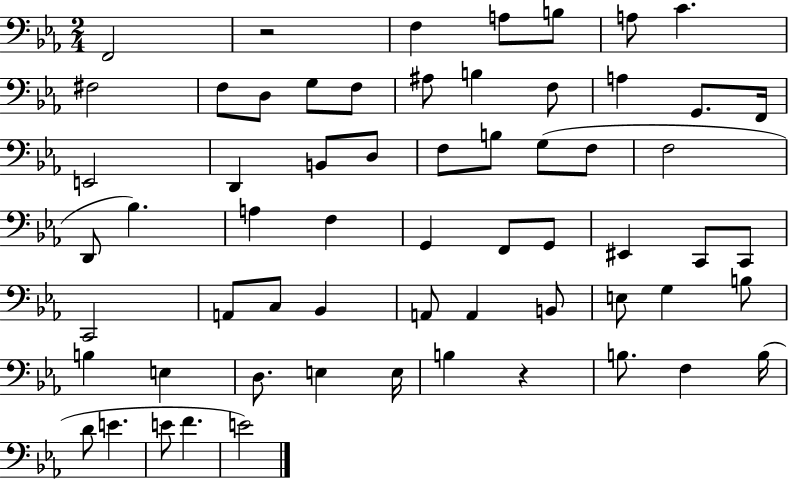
{
  \clef bass
  \numericTimeSignature
  \time 2/4
  \key ees \major
  f,2 | r2 | f4 a8 b8 | a8 c'4. | \break fis2 | f8 d8 g8 f8 | ais8 b4 f8 | a4 g,8. f,16 | \break e,2 | d,4 b,8 d8 | f8 b8 g8( f8 | f2 | \break d,8 bes4.) | a4 f4 | g,4 f,8 g,8 | eis,4 c,8 c,8 | \break c,2 | a,8 c8 bes,4 | a,8 a,4 b,8 | e8 g4 b8 | \break b4 e4 | d8. e4 e16 | b4 r4 | b8. f4 b16( | \break d'8 e'4. | e'8 f'4. | e'2) | \bar "|."
}